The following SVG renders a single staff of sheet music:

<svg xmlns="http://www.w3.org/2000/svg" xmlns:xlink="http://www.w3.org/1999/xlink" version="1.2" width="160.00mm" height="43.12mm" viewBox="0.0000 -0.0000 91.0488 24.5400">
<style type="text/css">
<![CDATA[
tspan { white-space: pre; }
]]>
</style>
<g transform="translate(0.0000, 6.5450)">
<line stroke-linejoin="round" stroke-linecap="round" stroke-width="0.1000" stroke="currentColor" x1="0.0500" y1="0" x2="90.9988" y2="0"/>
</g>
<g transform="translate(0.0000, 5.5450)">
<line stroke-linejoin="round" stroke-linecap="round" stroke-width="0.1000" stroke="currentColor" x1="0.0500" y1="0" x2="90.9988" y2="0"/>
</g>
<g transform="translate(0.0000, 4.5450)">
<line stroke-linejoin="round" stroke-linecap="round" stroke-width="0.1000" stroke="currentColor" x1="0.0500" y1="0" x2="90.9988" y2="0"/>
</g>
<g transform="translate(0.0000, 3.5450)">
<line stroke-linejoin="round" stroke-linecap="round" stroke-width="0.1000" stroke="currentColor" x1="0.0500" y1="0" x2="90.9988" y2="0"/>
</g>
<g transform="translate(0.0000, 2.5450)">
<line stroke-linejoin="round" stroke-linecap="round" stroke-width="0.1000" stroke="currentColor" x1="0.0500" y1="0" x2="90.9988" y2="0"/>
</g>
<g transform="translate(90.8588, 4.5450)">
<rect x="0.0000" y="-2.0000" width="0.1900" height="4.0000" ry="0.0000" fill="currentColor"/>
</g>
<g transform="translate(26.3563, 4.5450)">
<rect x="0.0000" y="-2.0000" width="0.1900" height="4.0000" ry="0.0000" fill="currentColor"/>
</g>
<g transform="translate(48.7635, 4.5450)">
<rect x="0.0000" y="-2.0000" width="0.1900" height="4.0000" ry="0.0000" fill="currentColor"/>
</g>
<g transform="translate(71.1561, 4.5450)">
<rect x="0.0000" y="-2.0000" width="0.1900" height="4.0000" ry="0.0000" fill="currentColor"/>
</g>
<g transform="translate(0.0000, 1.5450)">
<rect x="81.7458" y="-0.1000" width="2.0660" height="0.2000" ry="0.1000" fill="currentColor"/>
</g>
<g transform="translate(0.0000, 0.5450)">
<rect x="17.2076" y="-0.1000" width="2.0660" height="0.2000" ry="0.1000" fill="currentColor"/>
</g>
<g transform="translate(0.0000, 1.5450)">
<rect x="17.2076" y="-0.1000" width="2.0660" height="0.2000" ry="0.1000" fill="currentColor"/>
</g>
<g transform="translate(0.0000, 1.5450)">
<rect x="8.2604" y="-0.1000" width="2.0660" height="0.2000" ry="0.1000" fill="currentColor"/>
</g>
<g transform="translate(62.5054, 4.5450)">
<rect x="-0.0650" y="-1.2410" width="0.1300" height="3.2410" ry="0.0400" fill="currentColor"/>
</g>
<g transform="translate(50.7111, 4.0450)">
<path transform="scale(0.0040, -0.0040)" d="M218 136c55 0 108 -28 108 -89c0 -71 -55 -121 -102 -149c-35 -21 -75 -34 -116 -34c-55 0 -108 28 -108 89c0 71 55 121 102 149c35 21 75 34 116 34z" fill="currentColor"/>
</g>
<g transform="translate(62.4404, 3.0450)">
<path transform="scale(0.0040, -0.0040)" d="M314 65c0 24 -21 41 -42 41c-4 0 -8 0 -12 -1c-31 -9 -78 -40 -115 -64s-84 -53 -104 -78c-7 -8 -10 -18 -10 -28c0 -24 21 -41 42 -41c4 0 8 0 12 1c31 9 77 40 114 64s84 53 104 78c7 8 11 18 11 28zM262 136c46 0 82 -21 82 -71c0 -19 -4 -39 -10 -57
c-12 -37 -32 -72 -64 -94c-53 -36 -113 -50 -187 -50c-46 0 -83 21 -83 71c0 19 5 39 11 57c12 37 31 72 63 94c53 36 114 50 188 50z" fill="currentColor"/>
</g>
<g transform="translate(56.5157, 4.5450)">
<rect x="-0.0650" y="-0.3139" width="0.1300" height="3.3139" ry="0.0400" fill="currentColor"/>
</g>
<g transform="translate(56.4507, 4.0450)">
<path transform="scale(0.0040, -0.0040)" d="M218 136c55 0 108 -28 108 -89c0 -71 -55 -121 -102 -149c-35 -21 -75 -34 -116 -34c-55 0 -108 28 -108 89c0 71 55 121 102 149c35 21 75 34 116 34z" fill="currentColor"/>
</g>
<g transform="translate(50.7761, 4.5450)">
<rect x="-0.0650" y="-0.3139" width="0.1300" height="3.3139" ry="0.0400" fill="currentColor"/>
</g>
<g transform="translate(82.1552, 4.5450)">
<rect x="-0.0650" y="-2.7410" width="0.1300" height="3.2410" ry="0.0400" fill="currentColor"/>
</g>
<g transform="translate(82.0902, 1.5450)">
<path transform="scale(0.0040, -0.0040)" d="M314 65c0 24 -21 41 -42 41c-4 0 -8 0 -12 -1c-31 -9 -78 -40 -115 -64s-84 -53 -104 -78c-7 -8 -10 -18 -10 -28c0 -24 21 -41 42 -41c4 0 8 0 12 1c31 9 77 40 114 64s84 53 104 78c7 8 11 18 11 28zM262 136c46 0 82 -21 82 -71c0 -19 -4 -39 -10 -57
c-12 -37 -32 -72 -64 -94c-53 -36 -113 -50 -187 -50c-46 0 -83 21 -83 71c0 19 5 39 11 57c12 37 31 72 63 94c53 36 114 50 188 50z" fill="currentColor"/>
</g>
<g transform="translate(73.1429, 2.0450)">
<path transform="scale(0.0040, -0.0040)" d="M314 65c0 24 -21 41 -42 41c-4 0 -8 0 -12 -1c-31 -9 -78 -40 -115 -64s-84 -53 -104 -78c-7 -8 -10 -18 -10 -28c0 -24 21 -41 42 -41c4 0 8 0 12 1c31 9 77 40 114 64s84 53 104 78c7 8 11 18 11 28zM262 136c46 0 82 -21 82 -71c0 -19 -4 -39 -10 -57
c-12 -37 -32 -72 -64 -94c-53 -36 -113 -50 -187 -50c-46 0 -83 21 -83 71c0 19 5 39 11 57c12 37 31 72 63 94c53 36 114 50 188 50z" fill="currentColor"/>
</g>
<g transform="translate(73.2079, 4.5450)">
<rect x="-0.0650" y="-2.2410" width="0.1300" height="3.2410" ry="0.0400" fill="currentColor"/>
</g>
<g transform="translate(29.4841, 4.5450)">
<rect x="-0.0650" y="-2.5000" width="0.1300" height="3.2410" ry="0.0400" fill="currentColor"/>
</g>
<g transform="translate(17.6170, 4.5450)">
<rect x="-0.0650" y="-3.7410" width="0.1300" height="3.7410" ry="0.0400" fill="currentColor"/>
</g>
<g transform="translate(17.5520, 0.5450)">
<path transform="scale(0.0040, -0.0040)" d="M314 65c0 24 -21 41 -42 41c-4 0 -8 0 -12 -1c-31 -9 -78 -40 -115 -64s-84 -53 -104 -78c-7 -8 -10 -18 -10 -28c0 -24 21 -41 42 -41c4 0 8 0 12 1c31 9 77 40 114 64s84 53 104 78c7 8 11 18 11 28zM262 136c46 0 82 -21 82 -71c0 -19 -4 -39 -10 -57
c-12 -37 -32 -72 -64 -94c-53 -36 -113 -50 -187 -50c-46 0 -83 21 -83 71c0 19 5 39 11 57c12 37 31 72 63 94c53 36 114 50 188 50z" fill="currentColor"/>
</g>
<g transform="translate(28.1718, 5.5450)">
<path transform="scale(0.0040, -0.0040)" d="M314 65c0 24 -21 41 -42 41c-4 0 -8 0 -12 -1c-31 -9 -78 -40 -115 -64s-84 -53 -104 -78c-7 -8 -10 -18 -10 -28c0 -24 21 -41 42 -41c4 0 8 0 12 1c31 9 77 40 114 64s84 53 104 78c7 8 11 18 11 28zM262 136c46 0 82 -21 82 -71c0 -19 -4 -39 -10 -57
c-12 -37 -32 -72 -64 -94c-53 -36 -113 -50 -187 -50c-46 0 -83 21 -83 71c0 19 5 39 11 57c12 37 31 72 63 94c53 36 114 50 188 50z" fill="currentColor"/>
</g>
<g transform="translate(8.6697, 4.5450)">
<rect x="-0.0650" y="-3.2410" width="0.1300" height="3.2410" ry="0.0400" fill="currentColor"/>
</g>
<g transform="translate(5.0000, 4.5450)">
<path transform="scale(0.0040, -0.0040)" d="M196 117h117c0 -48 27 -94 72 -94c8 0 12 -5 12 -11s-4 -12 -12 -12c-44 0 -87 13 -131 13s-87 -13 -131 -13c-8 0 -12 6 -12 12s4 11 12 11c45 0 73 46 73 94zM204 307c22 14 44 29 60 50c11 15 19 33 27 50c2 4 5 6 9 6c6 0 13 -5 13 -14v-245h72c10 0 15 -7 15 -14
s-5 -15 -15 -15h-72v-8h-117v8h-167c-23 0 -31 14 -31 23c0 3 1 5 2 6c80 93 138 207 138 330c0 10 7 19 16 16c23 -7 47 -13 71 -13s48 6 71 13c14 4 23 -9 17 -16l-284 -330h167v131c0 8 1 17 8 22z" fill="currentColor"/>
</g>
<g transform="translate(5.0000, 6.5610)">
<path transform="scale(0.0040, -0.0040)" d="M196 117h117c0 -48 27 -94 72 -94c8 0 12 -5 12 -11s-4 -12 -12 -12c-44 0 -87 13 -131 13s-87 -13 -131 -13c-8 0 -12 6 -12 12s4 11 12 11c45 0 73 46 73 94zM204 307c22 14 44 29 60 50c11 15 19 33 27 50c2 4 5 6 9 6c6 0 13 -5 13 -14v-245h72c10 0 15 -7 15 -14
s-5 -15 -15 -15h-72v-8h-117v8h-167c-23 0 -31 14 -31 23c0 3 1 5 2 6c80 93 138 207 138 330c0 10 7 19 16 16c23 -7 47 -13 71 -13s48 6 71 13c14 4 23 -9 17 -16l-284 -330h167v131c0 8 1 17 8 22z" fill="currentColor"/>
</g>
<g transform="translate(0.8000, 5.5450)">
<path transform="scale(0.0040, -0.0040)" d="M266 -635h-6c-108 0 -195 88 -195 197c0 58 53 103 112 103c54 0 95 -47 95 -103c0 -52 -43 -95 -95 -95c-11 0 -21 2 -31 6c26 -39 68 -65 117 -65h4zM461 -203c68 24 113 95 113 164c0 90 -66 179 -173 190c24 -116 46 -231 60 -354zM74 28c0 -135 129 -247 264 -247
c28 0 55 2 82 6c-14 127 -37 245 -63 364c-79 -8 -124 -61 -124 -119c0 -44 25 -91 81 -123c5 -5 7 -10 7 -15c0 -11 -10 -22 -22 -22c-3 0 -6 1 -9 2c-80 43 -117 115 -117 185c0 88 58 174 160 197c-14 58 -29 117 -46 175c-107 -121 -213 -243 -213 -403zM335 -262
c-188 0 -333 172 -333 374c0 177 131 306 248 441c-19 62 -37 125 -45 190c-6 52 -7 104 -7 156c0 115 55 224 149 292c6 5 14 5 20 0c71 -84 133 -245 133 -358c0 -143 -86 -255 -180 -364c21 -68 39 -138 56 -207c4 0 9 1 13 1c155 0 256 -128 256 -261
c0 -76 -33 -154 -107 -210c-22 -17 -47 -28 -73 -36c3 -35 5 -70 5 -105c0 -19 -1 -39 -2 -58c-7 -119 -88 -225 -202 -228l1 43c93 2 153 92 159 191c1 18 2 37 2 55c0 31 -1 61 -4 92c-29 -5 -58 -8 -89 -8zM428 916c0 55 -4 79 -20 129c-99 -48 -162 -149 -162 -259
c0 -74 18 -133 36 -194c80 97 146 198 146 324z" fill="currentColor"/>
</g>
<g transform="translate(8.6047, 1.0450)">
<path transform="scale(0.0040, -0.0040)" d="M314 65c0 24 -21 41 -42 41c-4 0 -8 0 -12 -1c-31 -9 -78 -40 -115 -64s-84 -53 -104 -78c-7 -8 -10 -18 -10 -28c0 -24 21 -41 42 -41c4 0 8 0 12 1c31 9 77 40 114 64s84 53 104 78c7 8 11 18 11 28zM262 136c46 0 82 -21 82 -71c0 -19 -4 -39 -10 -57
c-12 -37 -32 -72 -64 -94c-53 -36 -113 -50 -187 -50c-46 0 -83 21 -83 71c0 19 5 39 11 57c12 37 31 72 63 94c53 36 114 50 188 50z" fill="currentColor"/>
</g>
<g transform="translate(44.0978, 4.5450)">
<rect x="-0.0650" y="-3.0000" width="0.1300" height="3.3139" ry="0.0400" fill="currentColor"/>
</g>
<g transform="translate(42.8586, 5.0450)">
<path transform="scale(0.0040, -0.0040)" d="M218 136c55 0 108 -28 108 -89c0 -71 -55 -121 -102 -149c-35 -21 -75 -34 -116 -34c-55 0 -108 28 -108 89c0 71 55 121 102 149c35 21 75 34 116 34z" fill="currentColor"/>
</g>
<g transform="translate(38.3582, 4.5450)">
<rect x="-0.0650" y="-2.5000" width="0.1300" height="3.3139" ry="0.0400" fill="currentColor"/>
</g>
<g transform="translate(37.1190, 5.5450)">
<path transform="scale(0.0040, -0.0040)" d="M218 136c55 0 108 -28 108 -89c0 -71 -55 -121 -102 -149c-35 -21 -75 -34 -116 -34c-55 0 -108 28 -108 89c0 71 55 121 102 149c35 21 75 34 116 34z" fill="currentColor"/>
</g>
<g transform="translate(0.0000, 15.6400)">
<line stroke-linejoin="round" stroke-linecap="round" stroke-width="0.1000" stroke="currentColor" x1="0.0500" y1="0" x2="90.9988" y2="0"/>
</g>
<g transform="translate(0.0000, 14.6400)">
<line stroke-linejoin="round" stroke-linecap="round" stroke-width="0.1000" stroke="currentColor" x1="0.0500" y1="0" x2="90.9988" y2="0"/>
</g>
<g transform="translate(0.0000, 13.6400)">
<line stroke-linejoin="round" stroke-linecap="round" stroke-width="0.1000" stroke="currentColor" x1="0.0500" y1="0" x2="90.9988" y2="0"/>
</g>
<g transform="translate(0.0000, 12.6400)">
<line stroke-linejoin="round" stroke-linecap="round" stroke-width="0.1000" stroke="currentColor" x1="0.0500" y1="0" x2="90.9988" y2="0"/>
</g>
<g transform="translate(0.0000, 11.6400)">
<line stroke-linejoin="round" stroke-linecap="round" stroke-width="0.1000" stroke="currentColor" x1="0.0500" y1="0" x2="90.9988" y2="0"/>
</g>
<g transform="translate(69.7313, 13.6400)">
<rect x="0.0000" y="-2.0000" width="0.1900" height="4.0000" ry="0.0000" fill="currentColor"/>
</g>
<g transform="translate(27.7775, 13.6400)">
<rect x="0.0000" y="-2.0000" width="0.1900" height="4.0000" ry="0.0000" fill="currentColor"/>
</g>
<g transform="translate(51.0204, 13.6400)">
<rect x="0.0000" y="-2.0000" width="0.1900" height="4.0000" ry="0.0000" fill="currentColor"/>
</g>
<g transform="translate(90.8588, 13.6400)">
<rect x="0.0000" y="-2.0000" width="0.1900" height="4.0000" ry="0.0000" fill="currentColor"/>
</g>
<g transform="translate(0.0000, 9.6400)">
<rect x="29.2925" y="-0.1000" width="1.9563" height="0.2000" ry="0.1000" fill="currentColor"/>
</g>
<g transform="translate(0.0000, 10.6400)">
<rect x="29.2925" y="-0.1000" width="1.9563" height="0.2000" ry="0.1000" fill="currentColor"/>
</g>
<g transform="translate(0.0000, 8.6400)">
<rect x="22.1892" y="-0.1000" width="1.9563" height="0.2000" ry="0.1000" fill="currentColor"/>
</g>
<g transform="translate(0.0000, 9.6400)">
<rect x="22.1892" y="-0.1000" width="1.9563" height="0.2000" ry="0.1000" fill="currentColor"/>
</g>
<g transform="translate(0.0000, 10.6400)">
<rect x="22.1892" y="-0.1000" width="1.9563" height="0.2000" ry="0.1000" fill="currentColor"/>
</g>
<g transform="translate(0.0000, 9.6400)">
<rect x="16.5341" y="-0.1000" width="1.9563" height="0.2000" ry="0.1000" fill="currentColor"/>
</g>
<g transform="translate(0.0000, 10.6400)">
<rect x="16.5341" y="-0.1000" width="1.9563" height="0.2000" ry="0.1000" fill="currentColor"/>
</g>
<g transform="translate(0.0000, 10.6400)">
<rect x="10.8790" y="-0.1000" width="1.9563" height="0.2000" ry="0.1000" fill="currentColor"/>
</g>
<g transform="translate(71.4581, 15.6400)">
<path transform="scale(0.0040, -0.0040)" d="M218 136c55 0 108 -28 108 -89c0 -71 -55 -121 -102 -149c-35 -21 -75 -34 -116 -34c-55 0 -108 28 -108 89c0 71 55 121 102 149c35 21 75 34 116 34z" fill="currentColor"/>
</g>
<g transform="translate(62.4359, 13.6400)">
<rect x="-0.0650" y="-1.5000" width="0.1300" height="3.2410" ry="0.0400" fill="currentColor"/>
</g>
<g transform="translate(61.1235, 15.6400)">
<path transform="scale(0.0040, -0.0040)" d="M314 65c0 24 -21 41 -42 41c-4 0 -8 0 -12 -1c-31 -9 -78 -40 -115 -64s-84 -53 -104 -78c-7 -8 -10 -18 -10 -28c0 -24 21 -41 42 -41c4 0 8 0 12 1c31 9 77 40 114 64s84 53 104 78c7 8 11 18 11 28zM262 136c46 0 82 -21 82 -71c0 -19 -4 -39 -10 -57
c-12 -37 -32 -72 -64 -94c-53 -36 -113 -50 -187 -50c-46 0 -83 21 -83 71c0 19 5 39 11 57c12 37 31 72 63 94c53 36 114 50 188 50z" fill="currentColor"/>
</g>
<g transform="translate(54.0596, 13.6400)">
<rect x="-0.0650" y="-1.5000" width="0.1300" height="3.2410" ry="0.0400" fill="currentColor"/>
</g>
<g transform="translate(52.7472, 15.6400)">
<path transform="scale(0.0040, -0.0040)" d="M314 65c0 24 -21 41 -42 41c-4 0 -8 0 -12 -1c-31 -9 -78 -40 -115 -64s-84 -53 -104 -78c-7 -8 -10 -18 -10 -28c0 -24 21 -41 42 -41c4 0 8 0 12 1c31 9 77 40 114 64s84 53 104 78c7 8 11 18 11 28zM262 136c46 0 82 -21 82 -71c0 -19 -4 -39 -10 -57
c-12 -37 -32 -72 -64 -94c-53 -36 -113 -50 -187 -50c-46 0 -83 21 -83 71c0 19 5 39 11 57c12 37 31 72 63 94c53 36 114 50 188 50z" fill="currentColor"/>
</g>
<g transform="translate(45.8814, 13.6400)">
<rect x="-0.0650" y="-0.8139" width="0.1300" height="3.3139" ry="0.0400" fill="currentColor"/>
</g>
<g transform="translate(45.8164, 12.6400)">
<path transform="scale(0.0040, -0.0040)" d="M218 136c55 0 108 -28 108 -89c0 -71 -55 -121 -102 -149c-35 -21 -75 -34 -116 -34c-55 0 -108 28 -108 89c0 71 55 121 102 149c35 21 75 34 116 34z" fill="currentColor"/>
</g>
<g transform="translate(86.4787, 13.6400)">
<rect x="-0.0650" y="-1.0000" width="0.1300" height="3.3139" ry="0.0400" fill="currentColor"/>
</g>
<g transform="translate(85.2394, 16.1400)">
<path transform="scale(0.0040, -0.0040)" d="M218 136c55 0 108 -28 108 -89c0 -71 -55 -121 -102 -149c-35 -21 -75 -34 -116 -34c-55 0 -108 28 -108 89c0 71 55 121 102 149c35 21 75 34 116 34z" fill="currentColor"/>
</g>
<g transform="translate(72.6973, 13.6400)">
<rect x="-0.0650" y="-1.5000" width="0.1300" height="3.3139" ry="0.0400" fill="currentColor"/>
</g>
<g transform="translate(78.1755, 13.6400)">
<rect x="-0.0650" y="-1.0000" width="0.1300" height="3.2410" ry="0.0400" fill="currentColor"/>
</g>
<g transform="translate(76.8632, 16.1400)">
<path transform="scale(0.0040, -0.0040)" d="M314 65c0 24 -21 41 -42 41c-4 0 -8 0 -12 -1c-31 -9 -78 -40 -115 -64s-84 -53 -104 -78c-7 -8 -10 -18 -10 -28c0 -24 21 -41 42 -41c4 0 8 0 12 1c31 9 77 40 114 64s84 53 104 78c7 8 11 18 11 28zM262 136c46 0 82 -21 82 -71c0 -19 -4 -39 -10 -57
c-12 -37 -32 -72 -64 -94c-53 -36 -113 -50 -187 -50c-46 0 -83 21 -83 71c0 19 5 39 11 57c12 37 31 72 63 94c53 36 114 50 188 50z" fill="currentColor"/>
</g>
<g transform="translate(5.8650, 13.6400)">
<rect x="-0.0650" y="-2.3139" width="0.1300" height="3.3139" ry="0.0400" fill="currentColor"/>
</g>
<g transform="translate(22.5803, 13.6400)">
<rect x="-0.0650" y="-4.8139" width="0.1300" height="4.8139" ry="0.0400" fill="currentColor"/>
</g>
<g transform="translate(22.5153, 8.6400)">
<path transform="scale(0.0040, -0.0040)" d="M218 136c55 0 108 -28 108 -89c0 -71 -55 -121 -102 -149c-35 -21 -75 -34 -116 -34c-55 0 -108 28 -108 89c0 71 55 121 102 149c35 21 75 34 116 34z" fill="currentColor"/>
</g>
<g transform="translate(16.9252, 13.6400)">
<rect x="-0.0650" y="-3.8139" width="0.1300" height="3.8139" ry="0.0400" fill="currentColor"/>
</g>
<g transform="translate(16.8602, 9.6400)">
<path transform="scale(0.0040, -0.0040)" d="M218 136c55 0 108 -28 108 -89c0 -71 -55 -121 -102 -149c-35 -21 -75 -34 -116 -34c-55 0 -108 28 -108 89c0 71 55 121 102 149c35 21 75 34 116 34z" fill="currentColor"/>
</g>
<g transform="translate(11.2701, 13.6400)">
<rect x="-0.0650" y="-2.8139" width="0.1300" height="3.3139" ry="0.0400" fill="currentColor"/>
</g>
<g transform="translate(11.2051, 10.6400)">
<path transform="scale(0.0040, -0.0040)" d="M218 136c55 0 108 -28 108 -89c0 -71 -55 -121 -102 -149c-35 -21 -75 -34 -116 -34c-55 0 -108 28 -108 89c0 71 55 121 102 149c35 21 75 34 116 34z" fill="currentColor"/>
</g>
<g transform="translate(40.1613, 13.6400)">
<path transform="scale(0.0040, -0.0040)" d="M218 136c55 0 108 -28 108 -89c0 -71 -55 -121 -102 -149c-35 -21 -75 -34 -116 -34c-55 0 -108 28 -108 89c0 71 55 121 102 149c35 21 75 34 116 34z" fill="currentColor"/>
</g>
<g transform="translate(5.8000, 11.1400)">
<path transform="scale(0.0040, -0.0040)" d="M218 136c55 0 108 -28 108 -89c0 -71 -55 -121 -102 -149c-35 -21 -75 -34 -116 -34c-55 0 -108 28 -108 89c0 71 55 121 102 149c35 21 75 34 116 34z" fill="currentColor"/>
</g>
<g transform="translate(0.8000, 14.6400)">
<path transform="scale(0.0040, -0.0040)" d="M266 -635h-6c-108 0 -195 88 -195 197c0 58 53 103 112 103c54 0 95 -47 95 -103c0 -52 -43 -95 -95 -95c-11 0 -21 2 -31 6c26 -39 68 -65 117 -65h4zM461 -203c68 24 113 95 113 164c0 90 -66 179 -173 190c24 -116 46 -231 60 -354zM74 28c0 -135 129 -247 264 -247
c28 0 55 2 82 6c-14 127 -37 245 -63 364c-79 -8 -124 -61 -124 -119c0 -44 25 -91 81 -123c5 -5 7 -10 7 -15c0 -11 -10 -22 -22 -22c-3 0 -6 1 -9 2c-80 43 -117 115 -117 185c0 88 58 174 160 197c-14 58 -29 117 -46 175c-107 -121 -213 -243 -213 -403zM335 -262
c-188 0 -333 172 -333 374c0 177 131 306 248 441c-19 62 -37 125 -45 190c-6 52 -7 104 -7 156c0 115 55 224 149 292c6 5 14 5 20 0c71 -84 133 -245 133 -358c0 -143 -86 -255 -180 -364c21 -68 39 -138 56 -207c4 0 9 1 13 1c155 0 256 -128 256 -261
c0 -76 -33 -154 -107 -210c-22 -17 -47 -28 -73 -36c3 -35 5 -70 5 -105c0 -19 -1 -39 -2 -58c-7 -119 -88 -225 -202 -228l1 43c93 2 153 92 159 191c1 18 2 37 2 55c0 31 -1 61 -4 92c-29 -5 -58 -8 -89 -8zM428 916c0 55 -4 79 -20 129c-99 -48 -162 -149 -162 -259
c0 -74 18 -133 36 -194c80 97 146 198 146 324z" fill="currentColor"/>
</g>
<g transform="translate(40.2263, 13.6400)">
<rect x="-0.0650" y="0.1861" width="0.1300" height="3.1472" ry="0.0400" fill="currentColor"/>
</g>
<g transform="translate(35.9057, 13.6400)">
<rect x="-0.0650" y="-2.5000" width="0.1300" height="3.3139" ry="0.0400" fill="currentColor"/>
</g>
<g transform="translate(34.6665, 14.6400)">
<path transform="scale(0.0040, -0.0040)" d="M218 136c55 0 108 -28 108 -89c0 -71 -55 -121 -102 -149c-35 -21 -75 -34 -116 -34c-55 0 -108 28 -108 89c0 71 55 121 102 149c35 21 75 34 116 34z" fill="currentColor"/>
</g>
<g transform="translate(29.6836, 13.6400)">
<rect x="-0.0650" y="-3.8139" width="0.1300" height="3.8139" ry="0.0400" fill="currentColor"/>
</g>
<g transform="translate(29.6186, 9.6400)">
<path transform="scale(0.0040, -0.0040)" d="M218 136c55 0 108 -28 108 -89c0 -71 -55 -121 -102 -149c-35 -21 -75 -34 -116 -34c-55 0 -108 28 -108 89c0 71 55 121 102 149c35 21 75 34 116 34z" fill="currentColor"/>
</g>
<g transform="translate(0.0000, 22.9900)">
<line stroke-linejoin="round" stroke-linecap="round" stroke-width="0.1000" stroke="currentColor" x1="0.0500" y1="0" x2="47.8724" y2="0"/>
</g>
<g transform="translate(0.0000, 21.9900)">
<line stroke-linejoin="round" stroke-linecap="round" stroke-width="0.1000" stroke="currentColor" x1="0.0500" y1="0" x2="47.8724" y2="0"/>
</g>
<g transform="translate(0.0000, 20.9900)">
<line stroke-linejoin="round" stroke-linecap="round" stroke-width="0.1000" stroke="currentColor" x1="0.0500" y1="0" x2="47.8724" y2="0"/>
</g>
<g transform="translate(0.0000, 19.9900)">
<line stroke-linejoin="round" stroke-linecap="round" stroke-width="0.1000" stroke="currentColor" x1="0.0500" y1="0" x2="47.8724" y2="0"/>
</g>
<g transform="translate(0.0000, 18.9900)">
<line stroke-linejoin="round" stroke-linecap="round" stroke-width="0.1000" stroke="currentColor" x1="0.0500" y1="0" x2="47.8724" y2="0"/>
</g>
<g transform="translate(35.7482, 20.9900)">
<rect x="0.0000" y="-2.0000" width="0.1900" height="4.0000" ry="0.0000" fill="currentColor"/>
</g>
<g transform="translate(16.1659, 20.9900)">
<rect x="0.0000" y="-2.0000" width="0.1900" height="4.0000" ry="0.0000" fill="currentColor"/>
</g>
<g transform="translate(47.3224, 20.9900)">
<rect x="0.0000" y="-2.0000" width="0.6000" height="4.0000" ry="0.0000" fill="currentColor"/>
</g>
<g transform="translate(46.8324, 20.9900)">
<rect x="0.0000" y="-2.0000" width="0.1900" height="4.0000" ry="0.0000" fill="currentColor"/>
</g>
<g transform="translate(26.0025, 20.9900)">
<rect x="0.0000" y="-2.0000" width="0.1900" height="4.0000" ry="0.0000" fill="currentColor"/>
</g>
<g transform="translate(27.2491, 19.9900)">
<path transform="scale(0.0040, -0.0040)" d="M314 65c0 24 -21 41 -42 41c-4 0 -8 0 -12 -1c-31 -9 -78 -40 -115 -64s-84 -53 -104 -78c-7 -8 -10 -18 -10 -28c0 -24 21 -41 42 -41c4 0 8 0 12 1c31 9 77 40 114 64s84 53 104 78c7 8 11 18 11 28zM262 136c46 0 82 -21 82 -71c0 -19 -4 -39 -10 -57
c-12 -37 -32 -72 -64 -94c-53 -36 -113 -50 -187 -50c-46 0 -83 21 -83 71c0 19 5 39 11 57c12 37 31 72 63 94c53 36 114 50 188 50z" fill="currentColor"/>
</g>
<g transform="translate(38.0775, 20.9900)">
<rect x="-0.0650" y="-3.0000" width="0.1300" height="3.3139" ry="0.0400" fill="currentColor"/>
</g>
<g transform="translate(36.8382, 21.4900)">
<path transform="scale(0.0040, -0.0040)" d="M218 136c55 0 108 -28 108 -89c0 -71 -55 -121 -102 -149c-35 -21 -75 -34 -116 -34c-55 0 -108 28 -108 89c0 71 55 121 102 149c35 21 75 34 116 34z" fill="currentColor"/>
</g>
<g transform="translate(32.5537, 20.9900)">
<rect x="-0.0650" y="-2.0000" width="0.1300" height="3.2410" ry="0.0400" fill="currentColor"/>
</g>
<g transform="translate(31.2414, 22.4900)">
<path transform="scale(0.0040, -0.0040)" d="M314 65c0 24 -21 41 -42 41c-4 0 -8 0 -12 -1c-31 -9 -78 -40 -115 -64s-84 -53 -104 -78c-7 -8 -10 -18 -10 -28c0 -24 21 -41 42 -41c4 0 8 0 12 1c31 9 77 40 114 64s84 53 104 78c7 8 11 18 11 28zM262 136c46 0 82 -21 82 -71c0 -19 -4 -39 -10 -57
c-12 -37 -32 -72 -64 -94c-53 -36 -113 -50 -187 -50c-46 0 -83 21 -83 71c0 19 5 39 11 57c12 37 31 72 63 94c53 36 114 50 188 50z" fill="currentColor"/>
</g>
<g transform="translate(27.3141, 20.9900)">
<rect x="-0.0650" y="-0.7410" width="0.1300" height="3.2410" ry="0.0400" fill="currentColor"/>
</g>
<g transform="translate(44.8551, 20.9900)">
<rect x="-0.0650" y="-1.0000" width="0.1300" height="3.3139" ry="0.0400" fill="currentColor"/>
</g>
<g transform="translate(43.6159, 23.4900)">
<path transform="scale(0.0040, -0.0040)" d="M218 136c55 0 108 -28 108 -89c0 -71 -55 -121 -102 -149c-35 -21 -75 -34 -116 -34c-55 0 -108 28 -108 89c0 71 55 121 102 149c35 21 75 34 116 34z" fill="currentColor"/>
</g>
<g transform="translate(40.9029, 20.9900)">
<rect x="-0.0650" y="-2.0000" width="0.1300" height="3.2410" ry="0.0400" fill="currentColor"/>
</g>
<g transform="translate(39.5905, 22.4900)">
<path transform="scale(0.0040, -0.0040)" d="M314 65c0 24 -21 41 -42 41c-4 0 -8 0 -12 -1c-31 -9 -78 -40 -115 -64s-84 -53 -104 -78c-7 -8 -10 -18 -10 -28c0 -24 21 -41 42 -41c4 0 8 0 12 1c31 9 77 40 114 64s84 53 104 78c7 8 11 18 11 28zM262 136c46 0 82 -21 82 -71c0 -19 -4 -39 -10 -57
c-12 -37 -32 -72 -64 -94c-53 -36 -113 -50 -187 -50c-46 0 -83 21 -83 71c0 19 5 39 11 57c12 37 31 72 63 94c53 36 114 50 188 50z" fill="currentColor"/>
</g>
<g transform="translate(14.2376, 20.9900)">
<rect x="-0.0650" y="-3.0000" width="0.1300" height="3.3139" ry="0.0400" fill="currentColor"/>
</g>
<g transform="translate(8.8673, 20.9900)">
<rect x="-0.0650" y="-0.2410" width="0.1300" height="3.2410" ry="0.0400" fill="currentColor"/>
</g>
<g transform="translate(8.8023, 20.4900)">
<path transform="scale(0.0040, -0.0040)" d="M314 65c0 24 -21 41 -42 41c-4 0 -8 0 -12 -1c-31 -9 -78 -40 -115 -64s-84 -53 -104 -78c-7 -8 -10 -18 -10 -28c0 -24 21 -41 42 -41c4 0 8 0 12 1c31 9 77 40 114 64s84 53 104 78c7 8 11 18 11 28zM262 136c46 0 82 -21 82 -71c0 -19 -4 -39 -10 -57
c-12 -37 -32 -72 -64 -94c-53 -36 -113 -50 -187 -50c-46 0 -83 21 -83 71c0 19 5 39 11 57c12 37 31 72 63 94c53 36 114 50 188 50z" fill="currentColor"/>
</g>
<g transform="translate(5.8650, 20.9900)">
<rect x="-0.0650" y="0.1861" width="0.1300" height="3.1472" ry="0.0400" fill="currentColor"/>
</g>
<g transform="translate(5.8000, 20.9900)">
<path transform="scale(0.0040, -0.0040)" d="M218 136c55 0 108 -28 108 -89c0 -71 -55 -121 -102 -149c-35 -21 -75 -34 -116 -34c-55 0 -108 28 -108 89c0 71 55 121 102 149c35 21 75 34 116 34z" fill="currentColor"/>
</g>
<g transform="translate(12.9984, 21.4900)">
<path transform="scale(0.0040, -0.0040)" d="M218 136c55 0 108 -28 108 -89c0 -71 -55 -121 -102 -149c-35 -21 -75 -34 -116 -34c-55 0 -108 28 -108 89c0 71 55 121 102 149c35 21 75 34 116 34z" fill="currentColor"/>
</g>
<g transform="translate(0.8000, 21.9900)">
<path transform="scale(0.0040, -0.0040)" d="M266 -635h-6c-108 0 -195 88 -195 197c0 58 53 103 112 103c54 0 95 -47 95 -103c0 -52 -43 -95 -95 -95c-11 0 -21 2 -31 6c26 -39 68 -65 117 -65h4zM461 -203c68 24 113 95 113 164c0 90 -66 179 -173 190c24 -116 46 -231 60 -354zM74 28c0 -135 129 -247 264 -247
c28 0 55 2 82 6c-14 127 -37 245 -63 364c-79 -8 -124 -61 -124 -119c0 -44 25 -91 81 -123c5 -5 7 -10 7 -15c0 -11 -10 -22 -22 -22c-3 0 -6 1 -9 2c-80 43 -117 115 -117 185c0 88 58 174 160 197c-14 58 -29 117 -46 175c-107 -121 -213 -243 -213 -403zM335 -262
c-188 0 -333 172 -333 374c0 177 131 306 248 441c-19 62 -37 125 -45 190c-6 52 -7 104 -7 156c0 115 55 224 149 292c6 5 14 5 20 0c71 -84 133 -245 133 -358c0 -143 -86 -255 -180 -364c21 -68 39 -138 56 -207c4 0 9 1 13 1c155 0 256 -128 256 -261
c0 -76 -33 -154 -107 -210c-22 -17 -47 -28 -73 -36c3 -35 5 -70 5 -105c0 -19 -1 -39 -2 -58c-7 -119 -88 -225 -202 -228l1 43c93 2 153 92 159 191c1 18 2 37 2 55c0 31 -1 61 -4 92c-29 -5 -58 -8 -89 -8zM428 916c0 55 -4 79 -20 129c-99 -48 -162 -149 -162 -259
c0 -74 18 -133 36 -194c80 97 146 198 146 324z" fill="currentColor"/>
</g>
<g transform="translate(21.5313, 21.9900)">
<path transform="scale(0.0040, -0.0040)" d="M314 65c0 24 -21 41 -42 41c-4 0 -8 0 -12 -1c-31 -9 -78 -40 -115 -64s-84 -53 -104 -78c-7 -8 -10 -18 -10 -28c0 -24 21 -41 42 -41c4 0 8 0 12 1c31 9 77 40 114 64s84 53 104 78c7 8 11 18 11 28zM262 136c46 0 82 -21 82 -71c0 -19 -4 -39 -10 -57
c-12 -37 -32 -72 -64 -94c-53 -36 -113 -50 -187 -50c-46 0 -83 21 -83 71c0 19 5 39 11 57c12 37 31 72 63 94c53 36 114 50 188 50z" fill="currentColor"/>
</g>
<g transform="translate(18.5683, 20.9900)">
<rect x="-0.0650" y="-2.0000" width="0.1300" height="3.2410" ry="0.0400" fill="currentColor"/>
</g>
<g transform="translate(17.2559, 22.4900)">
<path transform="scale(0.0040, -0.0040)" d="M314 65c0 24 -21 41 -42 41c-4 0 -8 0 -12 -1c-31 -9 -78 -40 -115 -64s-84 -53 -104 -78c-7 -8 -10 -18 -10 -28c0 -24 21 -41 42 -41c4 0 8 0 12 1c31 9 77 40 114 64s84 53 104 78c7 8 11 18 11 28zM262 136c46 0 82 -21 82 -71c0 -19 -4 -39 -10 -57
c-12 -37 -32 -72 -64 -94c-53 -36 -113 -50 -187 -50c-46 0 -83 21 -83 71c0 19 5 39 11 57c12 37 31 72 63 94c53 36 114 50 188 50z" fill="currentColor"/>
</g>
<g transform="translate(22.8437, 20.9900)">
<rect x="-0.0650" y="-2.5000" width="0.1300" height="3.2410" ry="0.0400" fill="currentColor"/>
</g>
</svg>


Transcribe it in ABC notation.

X:1
T:
M:4/4
L:1/8
K:C
b4 c'4 | G4 G2 A2 | c2 c2 e4 | g4 a4 |
g2 a2 c'2 e'2 | c'2 G2 B2 d2 | E4 E4 | E2 D4 D2 |
B2 c4 A2 | F4 G4 | d4 F4 | A2 F4 D2 |]